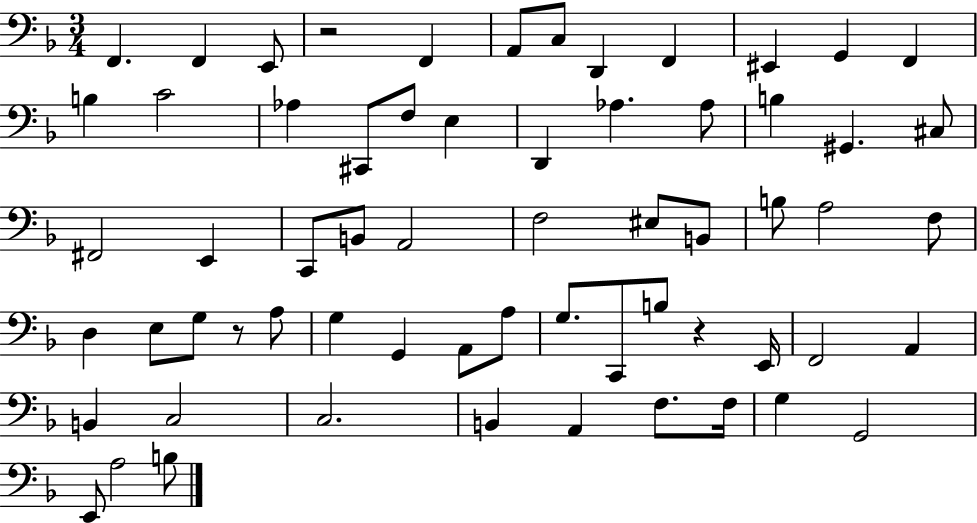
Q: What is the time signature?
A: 3/4